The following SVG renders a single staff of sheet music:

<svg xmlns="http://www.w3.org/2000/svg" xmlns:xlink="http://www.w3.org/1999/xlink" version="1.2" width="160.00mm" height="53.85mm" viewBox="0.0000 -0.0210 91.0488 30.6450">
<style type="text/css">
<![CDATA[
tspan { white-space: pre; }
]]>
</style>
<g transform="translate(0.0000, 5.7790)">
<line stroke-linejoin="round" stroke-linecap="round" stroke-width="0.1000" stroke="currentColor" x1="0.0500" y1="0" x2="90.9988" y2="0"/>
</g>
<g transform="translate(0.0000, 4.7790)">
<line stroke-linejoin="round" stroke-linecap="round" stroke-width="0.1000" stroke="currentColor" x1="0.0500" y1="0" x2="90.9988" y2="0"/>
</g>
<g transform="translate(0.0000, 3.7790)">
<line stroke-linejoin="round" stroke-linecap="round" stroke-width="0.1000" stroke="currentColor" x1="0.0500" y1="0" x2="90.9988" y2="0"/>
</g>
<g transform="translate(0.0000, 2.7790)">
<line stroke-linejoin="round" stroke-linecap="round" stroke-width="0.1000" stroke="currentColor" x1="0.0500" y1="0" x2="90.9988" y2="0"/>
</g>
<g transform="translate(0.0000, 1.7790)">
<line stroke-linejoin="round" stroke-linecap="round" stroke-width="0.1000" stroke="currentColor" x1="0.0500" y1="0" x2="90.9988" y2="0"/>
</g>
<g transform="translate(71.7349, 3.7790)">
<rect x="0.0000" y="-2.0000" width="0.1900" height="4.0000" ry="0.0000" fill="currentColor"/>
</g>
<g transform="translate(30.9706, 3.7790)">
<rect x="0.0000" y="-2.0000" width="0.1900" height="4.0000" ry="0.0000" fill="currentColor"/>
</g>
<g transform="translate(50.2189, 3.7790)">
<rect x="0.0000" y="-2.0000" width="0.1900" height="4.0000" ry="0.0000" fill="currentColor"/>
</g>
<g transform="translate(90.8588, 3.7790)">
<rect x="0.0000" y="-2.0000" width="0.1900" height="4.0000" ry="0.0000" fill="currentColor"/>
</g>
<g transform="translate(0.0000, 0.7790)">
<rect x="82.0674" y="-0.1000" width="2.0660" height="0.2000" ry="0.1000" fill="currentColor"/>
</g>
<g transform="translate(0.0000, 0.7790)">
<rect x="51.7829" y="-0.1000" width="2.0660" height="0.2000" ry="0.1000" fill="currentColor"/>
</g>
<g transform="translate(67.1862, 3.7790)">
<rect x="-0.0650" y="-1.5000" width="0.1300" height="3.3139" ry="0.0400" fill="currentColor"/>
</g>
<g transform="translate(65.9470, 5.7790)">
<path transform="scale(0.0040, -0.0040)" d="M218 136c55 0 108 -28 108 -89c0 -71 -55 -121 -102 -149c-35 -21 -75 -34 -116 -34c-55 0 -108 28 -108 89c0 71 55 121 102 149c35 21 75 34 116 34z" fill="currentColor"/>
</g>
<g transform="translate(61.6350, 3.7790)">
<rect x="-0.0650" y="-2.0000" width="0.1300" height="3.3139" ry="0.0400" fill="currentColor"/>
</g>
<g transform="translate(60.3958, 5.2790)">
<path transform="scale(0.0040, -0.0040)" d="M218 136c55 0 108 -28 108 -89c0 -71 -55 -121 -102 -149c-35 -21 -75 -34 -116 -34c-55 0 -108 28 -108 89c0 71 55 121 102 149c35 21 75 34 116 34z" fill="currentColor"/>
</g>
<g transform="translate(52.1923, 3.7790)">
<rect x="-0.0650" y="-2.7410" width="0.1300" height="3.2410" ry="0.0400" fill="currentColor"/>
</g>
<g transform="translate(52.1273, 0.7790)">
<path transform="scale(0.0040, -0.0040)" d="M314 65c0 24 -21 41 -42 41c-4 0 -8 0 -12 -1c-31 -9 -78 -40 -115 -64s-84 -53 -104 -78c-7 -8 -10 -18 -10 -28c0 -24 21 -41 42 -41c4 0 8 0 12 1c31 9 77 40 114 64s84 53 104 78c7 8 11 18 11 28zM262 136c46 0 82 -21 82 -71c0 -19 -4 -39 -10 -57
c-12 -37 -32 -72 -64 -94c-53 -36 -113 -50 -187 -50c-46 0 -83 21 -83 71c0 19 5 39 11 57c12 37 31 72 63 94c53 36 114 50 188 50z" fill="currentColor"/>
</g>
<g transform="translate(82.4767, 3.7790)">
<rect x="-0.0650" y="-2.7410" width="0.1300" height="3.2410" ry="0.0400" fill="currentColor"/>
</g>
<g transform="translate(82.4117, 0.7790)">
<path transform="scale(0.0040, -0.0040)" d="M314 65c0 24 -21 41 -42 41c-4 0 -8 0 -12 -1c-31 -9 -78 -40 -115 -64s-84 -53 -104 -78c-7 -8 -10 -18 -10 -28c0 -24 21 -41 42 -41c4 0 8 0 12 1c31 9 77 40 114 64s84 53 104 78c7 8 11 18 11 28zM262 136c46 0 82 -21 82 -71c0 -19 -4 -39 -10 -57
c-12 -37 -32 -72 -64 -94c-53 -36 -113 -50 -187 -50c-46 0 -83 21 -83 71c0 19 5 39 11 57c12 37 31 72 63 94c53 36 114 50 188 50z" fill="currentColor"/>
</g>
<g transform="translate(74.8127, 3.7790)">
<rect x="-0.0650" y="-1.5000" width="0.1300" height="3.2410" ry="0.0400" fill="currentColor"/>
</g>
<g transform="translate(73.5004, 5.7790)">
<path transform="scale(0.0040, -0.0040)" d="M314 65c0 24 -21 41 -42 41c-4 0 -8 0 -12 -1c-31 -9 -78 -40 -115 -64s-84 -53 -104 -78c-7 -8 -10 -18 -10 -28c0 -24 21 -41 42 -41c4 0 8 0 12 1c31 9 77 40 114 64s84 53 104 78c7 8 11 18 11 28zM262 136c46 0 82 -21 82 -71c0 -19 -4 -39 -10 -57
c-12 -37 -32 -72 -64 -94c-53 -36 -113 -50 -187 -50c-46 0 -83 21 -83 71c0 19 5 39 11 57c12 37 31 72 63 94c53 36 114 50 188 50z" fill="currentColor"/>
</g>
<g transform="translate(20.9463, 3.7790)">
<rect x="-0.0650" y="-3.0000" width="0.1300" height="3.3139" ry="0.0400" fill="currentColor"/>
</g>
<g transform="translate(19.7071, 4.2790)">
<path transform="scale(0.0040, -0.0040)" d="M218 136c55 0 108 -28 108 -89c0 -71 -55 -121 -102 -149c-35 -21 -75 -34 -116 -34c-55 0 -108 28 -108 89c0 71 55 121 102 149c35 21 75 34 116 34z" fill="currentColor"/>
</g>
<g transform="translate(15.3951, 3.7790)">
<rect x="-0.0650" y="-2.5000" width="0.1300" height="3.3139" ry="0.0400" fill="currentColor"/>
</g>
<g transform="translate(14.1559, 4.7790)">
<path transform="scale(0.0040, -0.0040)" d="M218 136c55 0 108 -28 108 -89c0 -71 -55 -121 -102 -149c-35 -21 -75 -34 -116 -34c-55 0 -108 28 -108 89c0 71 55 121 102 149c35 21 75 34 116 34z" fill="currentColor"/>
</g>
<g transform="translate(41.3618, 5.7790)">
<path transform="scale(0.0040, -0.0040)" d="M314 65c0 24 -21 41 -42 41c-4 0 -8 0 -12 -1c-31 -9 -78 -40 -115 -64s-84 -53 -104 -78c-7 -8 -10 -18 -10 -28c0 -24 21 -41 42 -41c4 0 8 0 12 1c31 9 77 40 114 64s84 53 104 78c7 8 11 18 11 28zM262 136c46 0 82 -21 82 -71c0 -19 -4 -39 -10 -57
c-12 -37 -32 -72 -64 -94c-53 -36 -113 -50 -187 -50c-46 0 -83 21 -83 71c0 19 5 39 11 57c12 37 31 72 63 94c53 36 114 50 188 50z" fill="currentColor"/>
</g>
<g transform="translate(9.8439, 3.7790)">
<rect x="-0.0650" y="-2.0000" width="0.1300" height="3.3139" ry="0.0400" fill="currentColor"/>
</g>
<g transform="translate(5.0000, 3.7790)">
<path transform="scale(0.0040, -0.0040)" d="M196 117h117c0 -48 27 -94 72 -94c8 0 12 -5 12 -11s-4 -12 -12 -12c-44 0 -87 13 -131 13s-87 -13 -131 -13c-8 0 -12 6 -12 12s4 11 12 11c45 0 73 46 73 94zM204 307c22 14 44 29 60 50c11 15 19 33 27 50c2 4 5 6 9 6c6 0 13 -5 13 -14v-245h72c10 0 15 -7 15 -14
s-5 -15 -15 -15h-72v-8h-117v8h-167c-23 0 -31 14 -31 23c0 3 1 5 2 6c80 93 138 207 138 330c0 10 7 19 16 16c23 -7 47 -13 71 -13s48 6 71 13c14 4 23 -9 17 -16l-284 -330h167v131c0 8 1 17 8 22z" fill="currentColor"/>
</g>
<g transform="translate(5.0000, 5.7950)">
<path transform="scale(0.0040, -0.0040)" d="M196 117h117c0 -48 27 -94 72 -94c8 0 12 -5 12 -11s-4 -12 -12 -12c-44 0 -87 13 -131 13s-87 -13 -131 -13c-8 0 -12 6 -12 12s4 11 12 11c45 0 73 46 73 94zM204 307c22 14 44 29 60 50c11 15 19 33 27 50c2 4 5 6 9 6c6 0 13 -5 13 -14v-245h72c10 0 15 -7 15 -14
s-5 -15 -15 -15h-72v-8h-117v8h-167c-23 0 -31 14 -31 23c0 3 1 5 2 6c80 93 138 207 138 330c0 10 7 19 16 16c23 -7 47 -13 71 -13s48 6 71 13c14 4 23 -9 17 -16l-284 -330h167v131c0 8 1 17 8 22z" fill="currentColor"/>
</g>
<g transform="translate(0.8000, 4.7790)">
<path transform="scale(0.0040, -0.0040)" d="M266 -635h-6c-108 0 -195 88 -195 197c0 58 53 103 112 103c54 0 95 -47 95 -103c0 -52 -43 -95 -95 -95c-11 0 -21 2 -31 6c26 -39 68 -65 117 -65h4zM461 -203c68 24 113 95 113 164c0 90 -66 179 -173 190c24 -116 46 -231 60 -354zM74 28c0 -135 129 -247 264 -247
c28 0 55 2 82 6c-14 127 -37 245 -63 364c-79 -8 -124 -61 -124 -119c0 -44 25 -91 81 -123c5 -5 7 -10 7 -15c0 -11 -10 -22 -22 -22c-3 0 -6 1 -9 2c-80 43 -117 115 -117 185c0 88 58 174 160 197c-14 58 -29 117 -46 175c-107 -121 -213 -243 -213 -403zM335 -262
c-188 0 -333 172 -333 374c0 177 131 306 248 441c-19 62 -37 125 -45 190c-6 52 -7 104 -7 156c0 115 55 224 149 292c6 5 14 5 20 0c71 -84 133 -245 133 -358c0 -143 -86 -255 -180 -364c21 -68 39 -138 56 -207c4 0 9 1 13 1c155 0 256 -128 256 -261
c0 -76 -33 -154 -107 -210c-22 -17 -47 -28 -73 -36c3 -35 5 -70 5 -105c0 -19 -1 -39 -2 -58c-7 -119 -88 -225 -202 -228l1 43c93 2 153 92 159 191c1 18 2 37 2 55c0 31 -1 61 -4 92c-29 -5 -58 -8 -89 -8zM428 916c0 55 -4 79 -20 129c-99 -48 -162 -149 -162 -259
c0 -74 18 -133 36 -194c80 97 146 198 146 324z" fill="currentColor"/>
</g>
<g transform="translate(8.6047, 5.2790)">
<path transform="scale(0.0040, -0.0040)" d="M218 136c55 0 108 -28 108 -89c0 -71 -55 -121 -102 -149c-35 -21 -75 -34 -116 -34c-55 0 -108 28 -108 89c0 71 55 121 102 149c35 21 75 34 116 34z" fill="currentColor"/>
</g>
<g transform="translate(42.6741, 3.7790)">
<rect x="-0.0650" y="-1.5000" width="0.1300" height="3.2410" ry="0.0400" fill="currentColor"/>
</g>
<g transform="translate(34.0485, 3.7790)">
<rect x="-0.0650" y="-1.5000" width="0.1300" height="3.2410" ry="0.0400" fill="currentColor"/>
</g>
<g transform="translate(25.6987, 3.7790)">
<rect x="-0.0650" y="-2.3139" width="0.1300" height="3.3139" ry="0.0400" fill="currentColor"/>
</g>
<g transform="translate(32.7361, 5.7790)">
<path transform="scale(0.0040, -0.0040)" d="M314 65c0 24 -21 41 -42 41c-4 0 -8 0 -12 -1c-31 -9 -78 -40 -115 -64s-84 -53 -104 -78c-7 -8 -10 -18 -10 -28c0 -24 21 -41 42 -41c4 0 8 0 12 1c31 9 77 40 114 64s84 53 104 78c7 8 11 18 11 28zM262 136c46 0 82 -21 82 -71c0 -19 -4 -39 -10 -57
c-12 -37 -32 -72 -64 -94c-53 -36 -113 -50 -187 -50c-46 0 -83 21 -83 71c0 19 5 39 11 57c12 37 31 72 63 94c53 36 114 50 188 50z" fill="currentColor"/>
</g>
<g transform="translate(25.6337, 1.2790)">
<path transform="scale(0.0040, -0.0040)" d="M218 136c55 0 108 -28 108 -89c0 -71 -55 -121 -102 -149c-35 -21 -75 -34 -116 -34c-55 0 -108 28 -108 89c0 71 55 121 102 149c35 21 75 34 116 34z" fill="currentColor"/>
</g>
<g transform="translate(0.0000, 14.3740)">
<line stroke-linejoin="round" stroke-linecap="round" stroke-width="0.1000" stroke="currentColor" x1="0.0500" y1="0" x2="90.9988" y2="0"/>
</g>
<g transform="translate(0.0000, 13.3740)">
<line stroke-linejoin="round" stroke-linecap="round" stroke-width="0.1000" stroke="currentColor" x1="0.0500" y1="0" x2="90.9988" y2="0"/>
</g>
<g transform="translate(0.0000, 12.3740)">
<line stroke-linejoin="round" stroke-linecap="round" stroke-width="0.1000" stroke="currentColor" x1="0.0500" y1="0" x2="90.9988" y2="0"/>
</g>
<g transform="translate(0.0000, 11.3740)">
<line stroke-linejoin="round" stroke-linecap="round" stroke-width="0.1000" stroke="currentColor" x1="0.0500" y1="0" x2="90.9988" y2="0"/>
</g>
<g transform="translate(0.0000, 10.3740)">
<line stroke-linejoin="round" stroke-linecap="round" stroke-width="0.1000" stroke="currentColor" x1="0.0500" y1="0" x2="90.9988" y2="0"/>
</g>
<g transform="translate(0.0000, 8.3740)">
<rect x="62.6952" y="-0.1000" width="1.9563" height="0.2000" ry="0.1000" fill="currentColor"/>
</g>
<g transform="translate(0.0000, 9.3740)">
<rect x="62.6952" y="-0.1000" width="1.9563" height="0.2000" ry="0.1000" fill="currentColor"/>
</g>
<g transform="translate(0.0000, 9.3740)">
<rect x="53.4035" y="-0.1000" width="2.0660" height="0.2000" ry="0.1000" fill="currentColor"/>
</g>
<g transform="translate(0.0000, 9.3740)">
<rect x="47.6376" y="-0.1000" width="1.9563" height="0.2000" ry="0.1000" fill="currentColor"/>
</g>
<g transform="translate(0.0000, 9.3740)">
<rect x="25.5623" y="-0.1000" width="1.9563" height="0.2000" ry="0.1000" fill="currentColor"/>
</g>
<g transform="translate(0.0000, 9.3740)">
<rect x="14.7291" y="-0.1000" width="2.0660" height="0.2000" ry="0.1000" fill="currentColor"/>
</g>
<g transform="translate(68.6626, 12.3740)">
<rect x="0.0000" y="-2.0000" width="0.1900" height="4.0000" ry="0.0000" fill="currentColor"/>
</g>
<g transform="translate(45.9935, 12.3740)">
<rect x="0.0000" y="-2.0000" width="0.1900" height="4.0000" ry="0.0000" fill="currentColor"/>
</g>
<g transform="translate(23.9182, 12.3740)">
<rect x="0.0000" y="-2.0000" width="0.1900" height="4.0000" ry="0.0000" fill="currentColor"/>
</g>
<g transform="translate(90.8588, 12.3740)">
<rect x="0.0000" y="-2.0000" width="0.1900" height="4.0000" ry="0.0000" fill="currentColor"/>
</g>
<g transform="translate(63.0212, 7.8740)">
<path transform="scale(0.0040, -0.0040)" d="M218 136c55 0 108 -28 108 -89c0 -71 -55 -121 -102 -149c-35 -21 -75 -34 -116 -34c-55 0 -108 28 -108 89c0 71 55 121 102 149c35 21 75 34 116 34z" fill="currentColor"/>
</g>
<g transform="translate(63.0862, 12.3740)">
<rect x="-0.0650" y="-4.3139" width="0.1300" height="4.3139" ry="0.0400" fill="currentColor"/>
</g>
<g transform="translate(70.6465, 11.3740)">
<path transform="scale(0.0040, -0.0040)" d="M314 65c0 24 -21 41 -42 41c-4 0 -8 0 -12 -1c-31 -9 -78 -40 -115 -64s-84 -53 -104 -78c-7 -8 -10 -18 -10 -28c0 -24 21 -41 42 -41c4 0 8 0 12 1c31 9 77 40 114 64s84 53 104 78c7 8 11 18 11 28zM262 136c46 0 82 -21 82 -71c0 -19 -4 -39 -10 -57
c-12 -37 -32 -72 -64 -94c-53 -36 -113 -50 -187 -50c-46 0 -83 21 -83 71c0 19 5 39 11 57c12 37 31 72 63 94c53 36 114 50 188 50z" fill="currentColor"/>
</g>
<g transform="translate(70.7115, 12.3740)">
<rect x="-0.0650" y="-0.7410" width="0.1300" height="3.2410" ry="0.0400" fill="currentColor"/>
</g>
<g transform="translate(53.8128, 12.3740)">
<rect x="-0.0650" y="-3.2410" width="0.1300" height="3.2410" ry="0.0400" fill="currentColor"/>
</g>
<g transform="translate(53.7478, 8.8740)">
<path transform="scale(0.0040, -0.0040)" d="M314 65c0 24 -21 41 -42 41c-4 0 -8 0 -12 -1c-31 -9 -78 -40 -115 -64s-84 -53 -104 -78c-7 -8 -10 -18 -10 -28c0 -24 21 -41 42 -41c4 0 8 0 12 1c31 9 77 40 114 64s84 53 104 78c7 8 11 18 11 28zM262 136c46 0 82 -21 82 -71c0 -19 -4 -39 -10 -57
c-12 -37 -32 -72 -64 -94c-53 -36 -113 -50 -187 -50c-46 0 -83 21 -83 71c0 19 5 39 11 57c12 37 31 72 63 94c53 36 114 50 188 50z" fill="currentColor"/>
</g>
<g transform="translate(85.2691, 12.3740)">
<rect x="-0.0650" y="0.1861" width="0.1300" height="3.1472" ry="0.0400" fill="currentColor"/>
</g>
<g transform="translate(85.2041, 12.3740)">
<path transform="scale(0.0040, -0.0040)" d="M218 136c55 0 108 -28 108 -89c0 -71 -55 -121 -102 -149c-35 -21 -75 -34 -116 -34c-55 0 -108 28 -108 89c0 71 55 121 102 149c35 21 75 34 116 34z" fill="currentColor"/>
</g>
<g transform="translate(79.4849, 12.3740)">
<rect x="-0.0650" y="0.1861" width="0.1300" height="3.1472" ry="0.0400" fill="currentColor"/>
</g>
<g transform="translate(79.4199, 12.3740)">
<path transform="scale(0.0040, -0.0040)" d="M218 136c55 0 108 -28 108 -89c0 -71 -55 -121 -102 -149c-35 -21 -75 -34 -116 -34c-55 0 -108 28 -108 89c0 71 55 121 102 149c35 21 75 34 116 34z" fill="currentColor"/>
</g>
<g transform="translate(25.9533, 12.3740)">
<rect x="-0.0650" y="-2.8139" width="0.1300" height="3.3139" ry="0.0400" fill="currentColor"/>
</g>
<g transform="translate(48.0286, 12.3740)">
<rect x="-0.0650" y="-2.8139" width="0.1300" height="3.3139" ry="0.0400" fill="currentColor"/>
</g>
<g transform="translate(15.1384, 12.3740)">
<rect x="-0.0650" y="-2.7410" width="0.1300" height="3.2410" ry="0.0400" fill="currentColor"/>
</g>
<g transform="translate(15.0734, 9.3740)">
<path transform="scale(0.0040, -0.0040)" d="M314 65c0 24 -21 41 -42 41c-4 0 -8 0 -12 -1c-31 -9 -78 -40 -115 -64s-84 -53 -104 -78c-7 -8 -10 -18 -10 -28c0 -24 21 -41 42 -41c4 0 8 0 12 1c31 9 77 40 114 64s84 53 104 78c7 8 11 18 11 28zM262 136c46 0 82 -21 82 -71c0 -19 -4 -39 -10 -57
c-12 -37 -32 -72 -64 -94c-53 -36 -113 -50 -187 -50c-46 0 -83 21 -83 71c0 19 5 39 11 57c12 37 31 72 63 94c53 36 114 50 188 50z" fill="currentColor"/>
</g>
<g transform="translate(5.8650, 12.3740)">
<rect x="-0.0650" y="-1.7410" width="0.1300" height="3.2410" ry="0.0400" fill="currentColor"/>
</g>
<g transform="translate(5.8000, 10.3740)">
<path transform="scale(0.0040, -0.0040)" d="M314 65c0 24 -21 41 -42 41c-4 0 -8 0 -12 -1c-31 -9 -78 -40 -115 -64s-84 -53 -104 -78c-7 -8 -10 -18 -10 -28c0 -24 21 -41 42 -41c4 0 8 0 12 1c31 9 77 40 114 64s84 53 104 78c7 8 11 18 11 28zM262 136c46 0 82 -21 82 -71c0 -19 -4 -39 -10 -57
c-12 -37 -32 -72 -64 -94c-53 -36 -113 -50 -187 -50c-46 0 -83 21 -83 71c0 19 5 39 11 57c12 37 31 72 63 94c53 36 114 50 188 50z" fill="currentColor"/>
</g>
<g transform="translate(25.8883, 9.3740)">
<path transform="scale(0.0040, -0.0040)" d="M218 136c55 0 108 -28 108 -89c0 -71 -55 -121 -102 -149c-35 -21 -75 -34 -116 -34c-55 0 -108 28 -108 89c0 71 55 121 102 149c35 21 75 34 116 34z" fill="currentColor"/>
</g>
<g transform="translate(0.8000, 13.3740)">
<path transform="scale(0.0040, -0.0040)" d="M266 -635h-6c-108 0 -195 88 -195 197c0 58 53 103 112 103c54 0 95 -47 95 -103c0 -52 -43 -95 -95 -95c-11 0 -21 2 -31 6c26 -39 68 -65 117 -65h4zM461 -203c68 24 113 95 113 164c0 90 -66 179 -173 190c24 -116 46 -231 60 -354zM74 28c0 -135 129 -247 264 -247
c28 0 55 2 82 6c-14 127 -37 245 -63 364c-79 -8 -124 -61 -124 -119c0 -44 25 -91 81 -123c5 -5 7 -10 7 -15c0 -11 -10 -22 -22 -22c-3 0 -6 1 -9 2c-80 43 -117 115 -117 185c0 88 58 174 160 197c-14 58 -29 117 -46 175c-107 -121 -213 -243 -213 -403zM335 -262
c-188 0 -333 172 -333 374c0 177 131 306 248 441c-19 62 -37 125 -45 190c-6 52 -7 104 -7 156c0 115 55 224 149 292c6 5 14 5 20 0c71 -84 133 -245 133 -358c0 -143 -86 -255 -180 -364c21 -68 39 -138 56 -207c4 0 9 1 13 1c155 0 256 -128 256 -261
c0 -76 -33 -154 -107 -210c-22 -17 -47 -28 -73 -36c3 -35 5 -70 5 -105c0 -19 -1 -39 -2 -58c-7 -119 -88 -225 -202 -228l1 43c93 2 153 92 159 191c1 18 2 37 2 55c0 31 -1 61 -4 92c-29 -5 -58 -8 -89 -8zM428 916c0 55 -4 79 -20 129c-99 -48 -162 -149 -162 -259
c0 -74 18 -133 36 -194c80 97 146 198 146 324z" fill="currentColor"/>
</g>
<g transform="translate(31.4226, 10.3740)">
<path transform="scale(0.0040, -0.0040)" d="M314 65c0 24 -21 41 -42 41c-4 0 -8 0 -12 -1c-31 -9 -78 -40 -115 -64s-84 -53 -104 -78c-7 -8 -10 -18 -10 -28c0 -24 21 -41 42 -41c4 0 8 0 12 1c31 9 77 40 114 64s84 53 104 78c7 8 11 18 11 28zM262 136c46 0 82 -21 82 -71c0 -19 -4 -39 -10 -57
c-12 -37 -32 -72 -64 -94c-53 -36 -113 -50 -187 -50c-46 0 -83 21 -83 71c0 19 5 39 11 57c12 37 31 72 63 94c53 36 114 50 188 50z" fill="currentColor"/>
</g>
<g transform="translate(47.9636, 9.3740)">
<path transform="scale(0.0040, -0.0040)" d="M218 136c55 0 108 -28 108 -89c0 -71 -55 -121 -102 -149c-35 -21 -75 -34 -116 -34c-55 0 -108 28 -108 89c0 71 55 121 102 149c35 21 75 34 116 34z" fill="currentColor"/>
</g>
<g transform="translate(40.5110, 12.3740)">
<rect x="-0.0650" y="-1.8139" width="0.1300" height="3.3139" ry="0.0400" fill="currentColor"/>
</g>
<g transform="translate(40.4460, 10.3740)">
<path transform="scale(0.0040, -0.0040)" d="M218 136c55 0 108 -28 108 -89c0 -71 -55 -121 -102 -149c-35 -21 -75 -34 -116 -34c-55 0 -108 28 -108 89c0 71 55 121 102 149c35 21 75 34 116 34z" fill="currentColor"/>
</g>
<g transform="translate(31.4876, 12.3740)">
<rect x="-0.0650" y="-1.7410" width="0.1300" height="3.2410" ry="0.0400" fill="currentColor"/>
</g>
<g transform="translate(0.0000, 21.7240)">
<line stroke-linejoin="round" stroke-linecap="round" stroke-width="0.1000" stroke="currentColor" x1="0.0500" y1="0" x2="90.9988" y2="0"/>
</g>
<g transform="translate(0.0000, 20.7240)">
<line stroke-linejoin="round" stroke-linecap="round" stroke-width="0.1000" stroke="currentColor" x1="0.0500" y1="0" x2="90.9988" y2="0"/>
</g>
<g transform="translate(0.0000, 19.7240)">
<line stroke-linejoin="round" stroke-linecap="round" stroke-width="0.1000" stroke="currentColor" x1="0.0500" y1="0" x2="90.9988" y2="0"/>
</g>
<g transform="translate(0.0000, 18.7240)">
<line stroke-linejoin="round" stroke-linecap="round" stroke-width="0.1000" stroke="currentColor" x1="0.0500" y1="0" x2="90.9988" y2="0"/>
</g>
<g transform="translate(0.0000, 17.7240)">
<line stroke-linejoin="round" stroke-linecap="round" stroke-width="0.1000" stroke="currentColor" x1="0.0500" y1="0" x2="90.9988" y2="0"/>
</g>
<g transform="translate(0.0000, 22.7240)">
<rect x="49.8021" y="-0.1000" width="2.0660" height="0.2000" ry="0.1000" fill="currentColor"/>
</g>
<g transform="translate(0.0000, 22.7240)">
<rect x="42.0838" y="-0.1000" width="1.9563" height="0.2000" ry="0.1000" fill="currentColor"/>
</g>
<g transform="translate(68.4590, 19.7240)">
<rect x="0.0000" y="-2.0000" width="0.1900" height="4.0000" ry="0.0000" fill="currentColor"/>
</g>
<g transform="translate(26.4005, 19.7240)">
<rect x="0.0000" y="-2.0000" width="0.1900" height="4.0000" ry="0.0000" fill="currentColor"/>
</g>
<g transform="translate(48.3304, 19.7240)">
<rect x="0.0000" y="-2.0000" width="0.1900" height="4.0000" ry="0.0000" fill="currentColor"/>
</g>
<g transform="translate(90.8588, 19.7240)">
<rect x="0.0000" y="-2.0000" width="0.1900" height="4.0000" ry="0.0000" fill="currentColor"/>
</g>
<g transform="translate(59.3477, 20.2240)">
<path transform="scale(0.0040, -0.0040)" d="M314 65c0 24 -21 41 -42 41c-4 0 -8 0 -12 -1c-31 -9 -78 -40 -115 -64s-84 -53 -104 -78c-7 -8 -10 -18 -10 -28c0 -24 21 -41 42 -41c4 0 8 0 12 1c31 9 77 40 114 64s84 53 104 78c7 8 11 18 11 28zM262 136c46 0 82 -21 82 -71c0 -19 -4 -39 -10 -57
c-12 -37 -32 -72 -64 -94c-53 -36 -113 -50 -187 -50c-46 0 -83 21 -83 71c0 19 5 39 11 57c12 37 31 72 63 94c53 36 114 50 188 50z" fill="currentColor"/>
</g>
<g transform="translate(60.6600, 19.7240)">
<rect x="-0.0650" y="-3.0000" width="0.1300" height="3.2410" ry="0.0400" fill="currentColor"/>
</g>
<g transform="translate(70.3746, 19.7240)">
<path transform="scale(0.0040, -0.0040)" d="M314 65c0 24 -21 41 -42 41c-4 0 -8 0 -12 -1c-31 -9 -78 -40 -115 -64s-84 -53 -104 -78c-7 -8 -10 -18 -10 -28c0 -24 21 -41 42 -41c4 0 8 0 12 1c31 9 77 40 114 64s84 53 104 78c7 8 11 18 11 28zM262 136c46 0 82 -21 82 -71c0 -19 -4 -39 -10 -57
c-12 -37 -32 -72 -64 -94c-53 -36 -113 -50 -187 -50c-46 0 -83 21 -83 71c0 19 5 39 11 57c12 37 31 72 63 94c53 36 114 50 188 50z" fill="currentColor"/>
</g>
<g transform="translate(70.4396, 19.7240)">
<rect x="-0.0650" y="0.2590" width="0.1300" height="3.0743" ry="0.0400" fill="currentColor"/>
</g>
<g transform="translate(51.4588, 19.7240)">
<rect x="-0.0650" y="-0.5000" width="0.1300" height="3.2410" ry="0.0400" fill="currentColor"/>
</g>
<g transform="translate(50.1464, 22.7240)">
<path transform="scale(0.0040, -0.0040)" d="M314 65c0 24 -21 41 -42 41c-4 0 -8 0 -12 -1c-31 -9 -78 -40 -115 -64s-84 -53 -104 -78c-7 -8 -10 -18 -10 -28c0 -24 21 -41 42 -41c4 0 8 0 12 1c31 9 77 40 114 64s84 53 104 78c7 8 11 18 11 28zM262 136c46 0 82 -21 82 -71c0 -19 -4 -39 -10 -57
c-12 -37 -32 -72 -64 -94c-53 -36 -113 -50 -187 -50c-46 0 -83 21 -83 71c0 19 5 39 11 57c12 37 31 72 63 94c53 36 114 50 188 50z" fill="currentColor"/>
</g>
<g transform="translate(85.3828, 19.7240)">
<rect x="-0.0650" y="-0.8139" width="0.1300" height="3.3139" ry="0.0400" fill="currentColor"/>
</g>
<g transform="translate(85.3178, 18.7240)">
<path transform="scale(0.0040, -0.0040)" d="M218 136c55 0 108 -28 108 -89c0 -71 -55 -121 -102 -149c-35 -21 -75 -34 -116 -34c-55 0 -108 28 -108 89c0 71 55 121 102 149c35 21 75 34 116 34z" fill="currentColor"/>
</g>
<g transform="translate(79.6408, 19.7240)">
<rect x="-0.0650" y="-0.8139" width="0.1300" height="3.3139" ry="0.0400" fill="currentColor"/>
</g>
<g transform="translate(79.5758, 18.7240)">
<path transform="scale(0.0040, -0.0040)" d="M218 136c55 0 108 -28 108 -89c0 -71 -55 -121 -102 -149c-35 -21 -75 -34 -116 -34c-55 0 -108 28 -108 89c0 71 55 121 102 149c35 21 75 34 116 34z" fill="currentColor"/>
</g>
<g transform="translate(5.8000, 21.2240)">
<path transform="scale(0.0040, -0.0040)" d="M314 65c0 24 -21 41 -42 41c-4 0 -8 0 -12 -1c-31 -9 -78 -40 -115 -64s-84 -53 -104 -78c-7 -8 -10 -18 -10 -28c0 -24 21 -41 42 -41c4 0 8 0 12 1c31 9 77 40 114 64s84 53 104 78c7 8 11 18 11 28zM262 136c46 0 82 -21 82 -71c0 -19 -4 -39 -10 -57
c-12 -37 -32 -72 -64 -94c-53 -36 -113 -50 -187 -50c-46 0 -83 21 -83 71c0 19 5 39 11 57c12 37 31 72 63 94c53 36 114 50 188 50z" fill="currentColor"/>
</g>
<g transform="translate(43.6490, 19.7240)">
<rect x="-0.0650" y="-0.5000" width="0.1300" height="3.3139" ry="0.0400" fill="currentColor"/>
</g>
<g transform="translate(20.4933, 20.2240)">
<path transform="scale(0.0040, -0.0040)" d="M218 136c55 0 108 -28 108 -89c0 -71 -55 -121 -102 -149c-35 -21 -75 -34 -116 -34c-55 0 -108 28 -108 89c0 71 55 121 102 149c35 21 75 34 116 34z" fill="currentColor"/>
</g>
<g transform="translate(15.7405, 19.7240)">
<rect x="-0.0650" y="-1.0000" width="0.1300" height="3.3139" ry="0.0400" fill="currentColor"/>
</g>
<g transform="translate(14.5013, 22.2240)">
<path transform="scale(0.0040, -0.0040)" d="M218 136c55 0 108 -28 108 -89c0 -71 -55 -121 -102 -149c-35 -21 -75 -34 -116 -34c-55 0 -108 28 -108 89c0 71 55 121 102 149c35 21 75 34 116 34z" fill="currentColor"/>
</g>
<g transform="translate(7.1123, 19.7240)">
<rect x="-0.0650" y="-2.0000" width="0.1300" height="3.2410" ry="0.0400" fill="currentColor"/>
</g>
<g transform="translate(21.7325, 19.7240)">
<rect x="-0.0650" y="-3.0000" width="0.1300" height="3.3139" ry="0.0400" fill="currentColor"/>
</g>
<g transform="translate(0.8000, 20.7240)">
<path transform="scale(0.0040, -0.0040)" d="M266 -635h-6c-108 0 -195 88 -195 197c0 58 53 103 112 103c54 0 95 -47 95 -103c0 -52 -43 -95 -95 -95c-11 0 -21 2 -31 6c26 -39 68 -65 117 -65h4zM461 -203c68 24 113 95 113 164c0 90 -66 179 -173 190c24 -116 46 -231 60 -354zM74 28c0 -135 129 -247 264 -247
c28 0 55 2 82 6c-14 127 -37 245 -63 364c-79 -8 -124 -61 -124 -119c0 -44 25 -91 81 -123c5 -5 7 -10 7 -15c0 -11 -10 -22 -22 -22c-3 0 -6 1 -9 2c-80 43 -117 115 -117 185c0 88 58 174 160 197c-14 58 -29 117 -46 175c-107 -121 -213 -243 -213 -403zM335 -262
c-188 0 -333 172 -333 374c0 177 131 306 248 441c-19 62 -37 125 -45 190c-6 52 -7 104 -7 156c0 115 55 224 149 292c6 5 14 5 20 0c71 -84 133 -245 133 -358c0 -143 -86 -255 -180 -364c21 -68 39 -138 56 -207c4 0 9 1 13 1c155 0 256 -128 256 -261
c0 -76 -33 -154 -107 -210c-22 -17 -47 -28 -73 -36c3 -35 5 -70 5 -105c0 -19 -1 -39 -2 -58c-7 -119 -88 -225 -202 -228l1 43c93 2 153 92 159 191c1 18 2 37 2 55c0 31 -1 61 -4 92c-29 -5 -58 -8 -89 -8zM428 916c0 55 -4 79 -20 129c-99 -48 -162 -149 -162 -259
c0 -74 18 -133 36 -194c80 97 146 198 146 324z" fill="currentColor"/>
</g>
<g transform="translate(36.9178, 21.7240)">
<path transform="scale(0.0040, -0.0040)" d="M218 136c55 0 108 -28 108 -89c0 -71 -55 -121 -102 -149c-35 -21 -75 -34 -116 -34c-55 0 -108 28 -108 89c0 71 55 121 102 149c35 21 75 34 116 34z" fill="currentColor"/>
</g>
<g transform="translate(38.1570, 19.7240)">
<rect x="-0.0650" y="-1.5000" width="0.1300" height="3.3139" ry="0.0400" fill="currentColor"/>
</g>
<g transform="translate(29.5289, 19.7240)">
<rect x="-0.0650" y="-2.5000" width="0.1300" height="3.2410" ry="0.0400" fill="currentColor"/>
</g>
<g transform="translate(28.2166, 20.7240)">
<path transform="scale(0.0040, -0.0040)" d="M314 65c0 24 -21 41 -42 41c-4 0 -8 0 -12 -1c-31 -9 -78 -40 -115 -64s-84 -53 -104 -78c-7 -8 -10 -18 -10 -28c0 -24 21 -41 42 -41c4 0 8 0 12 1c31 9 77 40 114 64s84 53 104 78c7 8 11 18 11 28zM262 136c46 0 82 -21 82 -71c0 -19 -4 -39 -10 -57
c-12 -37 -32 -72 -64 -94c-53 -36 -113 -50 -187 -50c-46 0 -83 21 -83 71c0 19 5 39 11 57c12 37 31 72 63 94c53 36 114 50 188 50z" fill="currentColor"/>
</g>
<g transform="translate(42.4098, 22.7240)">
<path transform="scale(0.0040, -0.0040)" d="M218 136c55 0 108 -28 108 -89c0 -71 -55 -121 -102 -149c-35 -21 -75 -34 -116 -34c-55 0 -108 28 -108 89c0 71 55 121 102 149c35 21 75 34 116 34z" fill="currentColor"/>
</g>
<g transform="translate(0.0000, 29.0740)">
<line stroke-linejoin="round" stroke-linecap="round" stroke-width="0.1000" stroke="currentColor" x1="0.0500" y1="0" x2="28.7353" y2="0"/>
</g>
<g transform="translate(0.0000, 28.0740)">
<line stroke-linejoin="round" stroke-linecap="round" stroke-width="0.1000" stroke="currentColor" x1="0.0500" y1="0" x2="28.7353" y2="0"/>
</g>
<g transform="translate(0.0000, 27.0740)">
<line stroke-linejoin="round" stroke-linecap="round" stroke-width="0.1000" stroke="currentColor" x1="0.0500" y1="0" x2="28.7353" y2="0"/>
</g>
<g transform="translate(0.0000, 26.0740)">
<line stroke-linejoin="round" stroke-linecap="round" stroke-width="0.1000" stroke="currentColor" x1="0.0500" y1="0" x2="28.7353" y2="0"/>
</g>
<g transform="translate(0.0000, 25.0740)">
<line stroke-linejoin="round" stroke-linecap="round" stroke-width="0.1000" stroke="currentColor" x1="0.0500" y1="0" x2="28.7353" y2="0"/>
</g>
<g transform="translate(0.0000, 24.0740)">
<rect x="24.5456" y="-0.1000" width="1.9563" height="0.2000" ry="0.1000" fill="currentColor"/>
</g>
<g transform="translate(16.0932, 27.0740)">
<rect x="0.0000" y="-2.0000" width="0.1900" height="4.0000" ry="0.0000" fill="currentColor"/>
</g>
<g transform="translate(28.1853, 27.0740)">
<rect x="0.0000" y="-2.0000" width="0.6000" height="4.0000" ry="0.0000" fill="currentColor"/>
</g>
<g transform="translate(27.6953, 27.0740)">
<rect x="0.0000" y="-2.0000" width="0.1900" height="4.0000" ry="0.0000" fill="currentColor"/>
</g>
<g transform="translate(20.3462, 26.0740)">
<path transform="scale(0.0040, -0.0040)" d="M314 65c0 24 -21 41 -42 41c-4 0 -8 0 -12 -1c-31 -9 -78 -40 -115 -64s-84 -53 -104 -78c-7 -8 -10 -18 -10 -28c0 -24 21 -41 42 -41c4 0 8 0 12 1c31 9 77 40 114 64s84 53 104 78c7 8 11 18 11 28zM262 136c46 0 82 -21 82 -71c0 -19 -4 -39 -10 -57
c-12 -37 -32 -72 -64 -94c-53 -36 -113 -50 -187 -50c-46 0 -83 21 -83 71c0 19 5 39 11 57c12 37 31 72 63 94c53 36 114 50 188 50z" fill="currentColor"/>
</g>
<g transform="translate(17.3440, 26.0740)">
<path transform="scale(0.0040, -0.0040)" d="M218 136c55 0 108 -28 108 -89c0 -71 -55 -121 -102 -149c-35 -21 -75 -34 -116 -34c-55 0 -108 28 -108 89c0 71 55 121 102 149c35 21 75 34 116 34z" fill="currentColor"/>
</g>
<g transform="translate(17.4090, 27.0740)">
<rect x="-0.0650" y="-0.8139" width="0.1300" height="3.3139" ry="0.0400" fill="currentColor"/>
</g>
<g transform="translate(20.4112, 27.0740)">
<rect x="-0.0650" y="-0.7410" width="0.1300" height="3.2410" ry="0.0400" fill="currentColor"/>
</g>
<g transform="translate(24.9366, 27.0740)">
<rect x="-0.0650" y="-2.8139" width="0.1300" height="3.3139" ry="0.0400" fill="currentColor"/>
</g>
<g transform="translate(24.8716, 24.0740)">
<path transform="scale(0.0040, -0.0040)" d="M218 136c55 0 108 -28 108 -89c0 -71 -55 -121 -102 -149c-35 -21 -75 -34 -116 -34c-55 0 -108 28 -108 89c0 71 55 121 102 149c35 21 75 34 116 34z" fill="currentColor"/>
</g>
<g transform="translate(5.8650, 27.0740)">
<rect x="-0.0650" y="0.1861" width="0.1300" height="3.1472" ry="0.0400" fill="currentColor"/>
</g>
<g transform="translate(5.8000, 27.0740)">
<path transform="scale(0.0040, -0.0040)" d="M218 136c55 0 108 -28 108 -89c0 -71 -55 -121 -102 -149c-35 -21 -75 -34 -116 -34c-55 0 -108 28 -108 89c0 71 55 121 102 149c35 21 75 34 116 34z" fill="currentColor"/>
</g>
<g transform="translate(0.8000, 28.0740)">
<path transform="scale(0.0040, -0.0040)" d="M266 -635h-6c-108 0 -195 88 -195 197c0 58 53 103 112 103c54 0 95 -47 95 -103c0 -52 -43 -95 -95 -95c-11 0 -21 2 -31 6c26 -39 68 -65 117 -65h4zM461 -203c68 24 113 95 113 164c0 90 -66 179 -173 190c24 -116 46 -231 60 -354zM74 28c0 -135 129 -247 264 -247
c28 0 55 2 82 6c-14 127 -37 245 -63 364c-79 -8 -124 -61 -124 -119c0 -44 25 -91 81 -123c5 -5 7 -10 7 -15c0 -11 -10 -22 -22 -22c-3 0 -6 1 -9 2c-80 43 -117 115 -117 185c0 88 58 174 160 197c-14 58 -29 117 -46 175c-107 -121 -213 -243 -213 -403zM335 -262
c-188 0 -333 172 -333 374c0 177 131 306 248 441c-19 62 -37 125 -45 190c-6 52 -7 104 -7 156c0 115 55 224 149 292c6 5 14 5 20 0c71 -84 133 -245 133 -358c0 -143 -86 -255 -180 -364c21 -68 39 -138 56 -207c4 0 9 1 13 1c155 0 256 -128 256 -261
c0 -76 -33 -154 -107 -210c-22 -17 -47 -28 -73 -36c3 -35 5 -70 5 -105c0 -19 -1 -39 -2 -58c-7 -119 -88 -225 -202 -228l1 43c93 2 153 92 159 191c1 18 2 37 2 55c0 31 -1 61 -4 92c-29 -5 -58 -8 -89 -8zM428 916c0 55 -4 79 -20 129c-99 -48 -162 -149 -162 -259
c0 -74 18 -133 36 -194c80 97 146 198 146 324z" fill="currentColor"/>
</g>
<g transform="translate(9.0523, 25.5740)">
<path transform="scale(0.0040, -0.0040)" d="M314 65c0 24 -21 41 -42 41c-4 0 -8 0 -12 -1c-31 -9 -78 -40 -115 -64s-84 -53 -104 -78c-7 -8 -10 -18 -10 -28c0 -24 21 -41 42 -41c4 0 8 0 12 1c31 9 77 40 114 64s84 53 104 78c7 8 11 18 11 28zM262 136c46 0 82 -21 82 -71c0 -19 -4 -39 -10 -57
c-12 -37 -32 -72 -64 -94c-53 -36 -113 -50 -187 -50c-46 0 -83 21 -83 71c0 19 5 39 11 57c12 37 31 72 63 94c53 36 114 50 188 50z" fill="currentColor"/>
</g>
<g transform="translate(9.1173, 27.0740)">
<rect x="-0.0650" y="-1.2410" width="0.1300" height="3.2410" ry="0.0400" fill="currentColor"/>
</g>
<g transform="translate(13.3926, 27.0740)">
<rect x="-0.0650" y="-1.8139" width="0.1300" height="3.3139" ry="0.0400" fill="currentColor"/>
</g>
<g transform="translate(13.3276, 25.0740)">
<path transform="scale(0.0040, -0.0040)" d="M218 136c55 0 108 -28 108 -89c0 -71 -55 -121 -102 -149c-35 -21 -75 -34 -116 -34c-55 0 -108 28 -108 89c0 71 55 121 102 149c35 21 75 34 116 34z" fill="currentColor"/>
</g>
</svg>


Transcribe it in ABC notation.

X:1
T:
M:4/4
L:1/8
K:C
F2 G2 A2 g2 | E4 E4 | a4 F2 E2 | E4 a4 |
f4 a4 | a2 f4 f2 | a2 b4 d'2 | d4 B2 B2 |
F4 D2 A2 | G4 E2 C2 | C4 A4 | B4 d2 d2 |
B2 e4 f2 | d2 d4 a2 |]